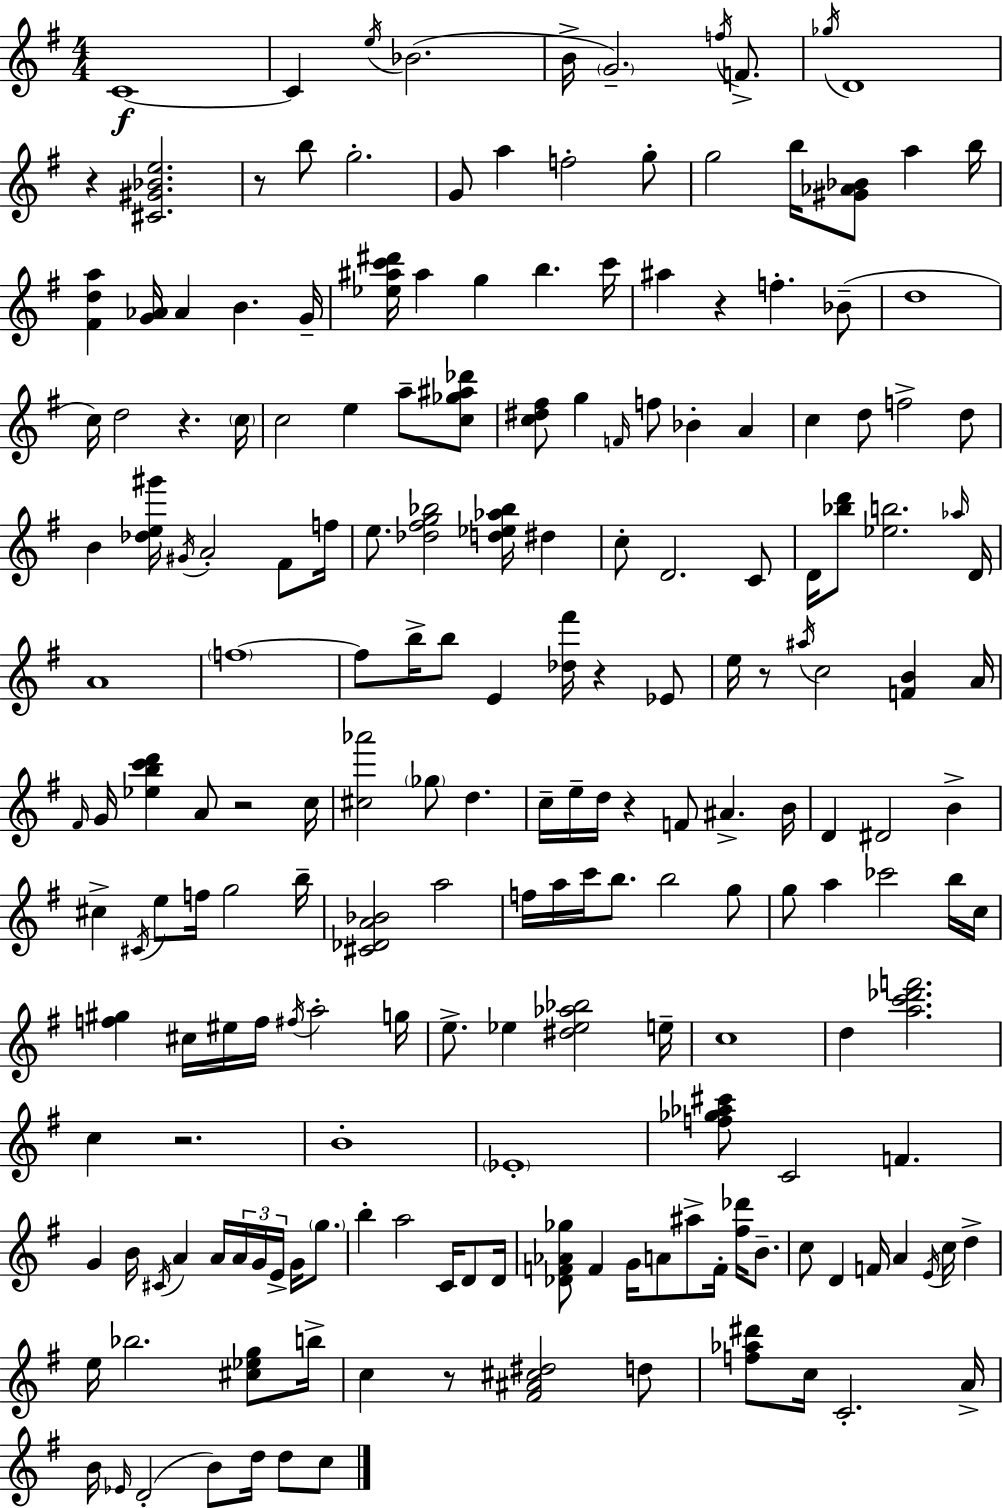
X:1
T:
M:4/4
L:1/8
K:G
!f!C8- | C2 {/e/2} (_B6 | !accent!B/2 !tenuto!G6) {/=f/2} !accent!=F3/2 | {/_g/2} D8 |
z2 [^C^G_Be]6 | z b .g6 | G a2 .=f4 .g | g4 b/2 [^G_A_B] =a2 =b/2 |
[Fda]2 [G_A]/2 _A2 B3 !tenuto!G/2 | [_e^ac'^d']/2 ^a2 g2 b3 c'/2 | ^a2 z2 .=f3 (!tenuto!_B | d8 |
c/2) d4 z3 c/2 | c4 e2 !tenuto!a [c_g^a_d'] | [c^df] g2 {=F/2} =f ._B2 A2 | c2 d !accent!=f4 d |
B2 [_de^g']/2 {/^G/2} .A4 F =f/2 | e3/2 [_dfg_b]4 [=d_e_a_b]/2 ^d2 | .c D6 C | D/2 [_bd'] [_e=b]6 {_a/2} D/2 |
A8 | =f8- | =f !accent!b/2 b E2 [_d^f']/2 z2 _E | e/2 z {/^a/2} c4 [=FB]2 =A/2 |
{F/2} G/2 [_ebc'd']2 A z4 c/2 | [^c_a']4 _g d3 | !tenuto!c/2 !tenuto!e/2 d/2 z2 =F !accent!^A3 B/2 | D2 ^D4 !accent!B2 |
!accent!^c2 {/^C/2} e =f/2 g4 !tenuto!b/2 | [^C_DA_B]4 a4 | =f/2 a/2 c'/2 b3/2 b4 g | g a2 _c'4 b/2 =c/2 |
[=f^g]2 ^c/2 ^e/2 =f/2 {/^f/2} .a4 =g/2 | !accent!e3/2 _e2 [^d_e_a_b]4 !tenuto!=e/2 | c8 | d2 [ac'_d'=f']6 |
c2 z6 | .B8 | ._E8 | [=f_g_a^c'] =C4 =F3 |
G2 B/2 {/^C/2} A2 A/2 (3A/2 G/2 !accent!E/2 G/2 g3/2 | .b2 a4 C/2 D D/2 | [_D=F_A_g] =F2 =G/2 =A !accent!^a .=F/2 [^f_d']/2 !tenuto!B3/2 | c D2 =F/2 A2 {/E/2} c/2 !accent!d2 |
e/2 _b6 [^c_eg] !accent!=b/2 | c2 z [F^A^c^d]4 =d | [=f_a^d'] c/2 .C6 !accent!=A/2 | B/2 {_E/2} (.D4 B) d/2 d c |]